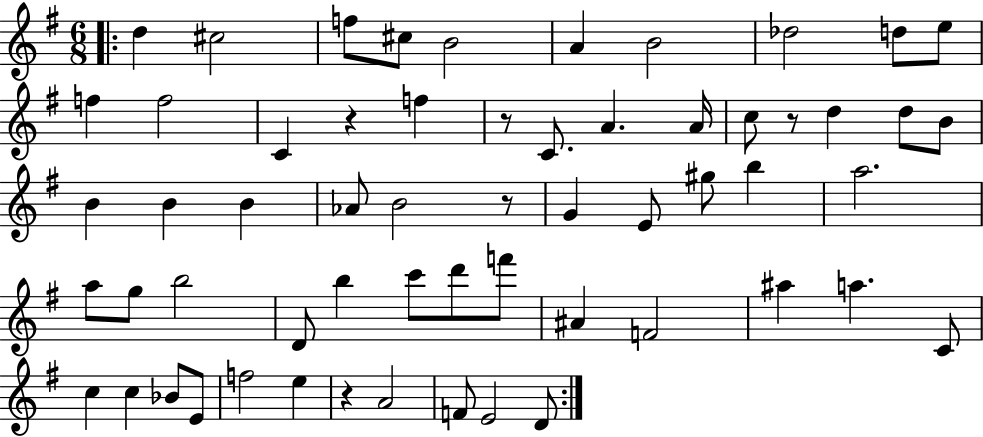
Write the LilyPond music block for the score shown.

{
  \clef treble
  \numericTimeSignature
  \time 6/8
  \key g \major
  \repeat volta 2 { \bar ".|:" d''4 cis''2 | f''8 cis''8 b'2 | a'4 b'2 | des''2 d''8 e''8 | \break f''4 f''2 | c'4 r4 f''4 | r8 c'8. a'4. a'16 | c''8 r8 d''4 d''8 b'8 | \break b'4 b'4 b'4 | aes'8 b'2 r8 | g'4 e'8 gis''8 b''4 | a''2. | \break a''8 g''8 b''2 | d'8 b''4 c'''8 d'''8 f'''8 | ais'4 f'2 | ais''4 a''4. c'8 | \break c''4 c''4 bes'8 e'8 | f''2 e''4 | r4 a'2 | f'8 e'2 d'8 | \break }
}